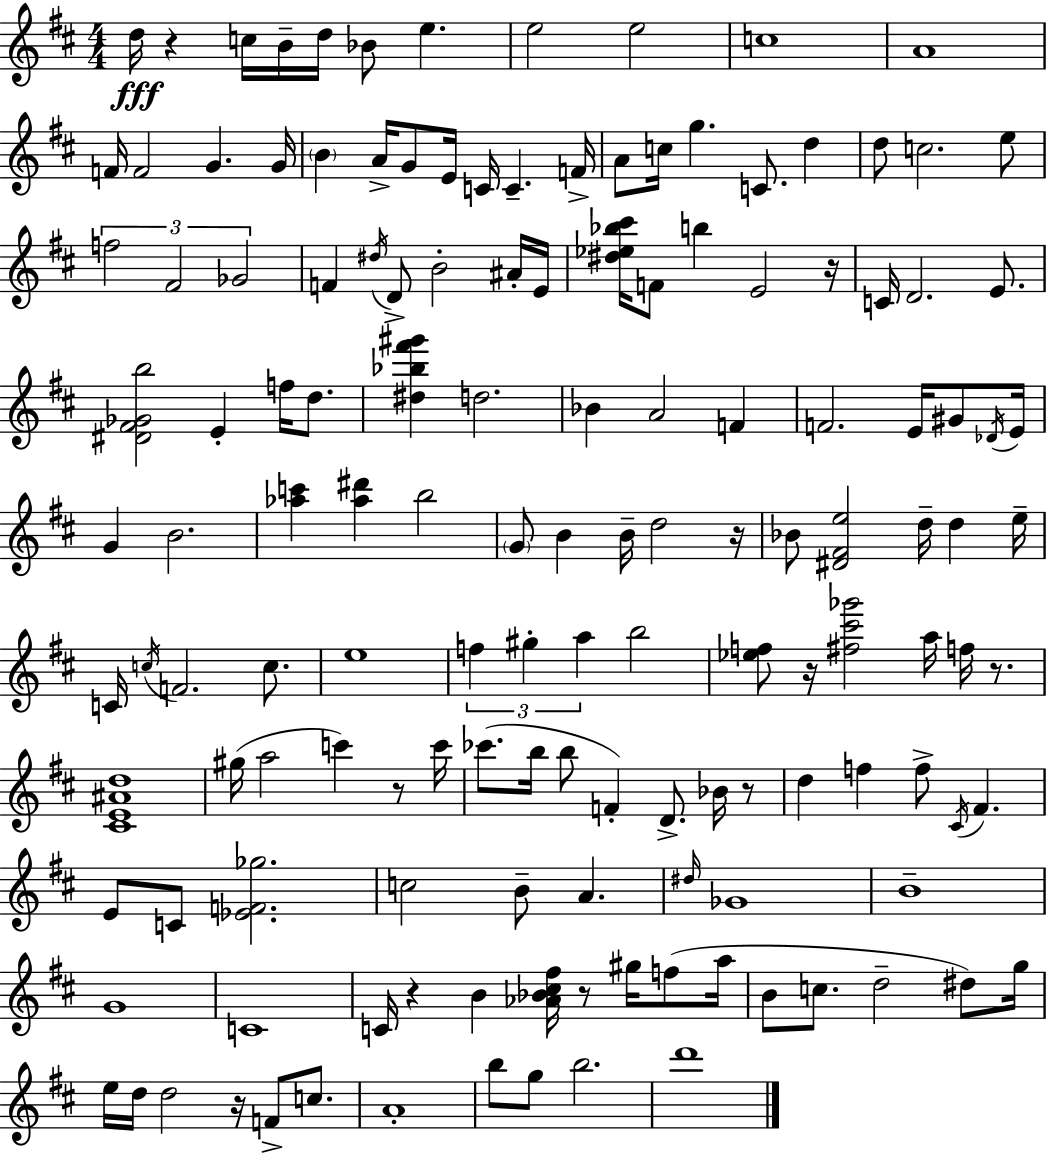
{
  \clef treble
  \numericTimeSignature
  \time 4/4
  \key d \major
  d''16\fff r4 c''16 b'16-- d''16 bes'8 e''4. | e''2 e''2 | c''1 | a'1 | \break f'16 f'2 g'4. g'16 | \parenthesize b'4 a'16-> g'8 e'16 c'16 c'4.-- f'16-> | a'8 c''16 g''4. c'8. d''4 | d''8 c''2. e''8 | \break \tuplet 3/2 { f''2 fis'2 ges'2 } | f'4 \acciaccatura { dis''16 } d'8-> b'2-. ais'16-. e'16 | <dis'' ees'' bes'' cis'''>16 f'8 b''4 e'2 r16 | c'16 d'2. e'8. | \break <dis' fis' ges' b''>2 e'4-. f''16 d''8. | <dis'' bes'' fis''' gis'''>4 d''2. | bes'4 a'2 f'4 | f'2. e'16 gis'8 \acciaccatura { des'16 } e'16 | \break g'4 b'2. | <aes'' c'''>4 <aes'' dis'''>4 b''2 | \parenthesize g'8 b'4 b'16-- d''2 r16 | bes'8 <dis' fis' e''>2 d''16-- d''4 e''16-- | \break c'16 \acciaccatura { c''16 } f'2. c''8. | e''1 | \tuplet 3/2 { f''4 gis''4-. a''4 } b''2 | <ees'' f''>8 r16 <fis'' cis''' ges'''>2 a''16 f''16 r8. | \break <cis' e' ais' d''>1 | gis''16( a''2 c'''4) r8 c'''16 | ces'''8.( b''16 b''8 f'4-.) d'8.-> bes'16 r8 | d''4 f''4 f''8-> \acciaccatura { cis'16 } fis'4. | \break e'8 c'8 <ees' f' ges''>2. | c''2 b'8-- a'4. | \grace { dis''16 } ges'1 | b'1-- | \break g'1 | c'1 | c'16 r4 b'4 <aes' bes' cis'' fis''>16 r8 gis''16 f''8( a''16 | b'8 c''8. d''2-- dis''8) g''16 | \break e''16 d''16 d''2 r16 f'8-> c''8. | a'1-. | b''8 g''8 b''2. | d'''1 | \break \bar "|."
}